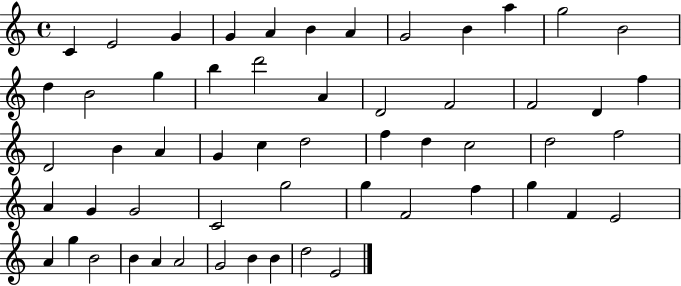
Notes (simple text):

C4/q E4/h G4/q G4/q A4/q B4/q A4/q G4/h B4/q A5/q G5/h B4/h D5/q B4/h G5/q B5/q D6/h A4/q D4/h F4/h F4/h D4/q F5/q D4/h B4/q A4/q G4/q C5/q D5/h F5/q D5/q C5/h D5/h F5/h A4/q G4/q G4/h C4/h G5/h G5/q F4/h F5/q G5/q F4/q E4/h A4/q G5/q B4/h B4/q A4/q A4/h G4/h B4/q B4/q D5/h E4/h